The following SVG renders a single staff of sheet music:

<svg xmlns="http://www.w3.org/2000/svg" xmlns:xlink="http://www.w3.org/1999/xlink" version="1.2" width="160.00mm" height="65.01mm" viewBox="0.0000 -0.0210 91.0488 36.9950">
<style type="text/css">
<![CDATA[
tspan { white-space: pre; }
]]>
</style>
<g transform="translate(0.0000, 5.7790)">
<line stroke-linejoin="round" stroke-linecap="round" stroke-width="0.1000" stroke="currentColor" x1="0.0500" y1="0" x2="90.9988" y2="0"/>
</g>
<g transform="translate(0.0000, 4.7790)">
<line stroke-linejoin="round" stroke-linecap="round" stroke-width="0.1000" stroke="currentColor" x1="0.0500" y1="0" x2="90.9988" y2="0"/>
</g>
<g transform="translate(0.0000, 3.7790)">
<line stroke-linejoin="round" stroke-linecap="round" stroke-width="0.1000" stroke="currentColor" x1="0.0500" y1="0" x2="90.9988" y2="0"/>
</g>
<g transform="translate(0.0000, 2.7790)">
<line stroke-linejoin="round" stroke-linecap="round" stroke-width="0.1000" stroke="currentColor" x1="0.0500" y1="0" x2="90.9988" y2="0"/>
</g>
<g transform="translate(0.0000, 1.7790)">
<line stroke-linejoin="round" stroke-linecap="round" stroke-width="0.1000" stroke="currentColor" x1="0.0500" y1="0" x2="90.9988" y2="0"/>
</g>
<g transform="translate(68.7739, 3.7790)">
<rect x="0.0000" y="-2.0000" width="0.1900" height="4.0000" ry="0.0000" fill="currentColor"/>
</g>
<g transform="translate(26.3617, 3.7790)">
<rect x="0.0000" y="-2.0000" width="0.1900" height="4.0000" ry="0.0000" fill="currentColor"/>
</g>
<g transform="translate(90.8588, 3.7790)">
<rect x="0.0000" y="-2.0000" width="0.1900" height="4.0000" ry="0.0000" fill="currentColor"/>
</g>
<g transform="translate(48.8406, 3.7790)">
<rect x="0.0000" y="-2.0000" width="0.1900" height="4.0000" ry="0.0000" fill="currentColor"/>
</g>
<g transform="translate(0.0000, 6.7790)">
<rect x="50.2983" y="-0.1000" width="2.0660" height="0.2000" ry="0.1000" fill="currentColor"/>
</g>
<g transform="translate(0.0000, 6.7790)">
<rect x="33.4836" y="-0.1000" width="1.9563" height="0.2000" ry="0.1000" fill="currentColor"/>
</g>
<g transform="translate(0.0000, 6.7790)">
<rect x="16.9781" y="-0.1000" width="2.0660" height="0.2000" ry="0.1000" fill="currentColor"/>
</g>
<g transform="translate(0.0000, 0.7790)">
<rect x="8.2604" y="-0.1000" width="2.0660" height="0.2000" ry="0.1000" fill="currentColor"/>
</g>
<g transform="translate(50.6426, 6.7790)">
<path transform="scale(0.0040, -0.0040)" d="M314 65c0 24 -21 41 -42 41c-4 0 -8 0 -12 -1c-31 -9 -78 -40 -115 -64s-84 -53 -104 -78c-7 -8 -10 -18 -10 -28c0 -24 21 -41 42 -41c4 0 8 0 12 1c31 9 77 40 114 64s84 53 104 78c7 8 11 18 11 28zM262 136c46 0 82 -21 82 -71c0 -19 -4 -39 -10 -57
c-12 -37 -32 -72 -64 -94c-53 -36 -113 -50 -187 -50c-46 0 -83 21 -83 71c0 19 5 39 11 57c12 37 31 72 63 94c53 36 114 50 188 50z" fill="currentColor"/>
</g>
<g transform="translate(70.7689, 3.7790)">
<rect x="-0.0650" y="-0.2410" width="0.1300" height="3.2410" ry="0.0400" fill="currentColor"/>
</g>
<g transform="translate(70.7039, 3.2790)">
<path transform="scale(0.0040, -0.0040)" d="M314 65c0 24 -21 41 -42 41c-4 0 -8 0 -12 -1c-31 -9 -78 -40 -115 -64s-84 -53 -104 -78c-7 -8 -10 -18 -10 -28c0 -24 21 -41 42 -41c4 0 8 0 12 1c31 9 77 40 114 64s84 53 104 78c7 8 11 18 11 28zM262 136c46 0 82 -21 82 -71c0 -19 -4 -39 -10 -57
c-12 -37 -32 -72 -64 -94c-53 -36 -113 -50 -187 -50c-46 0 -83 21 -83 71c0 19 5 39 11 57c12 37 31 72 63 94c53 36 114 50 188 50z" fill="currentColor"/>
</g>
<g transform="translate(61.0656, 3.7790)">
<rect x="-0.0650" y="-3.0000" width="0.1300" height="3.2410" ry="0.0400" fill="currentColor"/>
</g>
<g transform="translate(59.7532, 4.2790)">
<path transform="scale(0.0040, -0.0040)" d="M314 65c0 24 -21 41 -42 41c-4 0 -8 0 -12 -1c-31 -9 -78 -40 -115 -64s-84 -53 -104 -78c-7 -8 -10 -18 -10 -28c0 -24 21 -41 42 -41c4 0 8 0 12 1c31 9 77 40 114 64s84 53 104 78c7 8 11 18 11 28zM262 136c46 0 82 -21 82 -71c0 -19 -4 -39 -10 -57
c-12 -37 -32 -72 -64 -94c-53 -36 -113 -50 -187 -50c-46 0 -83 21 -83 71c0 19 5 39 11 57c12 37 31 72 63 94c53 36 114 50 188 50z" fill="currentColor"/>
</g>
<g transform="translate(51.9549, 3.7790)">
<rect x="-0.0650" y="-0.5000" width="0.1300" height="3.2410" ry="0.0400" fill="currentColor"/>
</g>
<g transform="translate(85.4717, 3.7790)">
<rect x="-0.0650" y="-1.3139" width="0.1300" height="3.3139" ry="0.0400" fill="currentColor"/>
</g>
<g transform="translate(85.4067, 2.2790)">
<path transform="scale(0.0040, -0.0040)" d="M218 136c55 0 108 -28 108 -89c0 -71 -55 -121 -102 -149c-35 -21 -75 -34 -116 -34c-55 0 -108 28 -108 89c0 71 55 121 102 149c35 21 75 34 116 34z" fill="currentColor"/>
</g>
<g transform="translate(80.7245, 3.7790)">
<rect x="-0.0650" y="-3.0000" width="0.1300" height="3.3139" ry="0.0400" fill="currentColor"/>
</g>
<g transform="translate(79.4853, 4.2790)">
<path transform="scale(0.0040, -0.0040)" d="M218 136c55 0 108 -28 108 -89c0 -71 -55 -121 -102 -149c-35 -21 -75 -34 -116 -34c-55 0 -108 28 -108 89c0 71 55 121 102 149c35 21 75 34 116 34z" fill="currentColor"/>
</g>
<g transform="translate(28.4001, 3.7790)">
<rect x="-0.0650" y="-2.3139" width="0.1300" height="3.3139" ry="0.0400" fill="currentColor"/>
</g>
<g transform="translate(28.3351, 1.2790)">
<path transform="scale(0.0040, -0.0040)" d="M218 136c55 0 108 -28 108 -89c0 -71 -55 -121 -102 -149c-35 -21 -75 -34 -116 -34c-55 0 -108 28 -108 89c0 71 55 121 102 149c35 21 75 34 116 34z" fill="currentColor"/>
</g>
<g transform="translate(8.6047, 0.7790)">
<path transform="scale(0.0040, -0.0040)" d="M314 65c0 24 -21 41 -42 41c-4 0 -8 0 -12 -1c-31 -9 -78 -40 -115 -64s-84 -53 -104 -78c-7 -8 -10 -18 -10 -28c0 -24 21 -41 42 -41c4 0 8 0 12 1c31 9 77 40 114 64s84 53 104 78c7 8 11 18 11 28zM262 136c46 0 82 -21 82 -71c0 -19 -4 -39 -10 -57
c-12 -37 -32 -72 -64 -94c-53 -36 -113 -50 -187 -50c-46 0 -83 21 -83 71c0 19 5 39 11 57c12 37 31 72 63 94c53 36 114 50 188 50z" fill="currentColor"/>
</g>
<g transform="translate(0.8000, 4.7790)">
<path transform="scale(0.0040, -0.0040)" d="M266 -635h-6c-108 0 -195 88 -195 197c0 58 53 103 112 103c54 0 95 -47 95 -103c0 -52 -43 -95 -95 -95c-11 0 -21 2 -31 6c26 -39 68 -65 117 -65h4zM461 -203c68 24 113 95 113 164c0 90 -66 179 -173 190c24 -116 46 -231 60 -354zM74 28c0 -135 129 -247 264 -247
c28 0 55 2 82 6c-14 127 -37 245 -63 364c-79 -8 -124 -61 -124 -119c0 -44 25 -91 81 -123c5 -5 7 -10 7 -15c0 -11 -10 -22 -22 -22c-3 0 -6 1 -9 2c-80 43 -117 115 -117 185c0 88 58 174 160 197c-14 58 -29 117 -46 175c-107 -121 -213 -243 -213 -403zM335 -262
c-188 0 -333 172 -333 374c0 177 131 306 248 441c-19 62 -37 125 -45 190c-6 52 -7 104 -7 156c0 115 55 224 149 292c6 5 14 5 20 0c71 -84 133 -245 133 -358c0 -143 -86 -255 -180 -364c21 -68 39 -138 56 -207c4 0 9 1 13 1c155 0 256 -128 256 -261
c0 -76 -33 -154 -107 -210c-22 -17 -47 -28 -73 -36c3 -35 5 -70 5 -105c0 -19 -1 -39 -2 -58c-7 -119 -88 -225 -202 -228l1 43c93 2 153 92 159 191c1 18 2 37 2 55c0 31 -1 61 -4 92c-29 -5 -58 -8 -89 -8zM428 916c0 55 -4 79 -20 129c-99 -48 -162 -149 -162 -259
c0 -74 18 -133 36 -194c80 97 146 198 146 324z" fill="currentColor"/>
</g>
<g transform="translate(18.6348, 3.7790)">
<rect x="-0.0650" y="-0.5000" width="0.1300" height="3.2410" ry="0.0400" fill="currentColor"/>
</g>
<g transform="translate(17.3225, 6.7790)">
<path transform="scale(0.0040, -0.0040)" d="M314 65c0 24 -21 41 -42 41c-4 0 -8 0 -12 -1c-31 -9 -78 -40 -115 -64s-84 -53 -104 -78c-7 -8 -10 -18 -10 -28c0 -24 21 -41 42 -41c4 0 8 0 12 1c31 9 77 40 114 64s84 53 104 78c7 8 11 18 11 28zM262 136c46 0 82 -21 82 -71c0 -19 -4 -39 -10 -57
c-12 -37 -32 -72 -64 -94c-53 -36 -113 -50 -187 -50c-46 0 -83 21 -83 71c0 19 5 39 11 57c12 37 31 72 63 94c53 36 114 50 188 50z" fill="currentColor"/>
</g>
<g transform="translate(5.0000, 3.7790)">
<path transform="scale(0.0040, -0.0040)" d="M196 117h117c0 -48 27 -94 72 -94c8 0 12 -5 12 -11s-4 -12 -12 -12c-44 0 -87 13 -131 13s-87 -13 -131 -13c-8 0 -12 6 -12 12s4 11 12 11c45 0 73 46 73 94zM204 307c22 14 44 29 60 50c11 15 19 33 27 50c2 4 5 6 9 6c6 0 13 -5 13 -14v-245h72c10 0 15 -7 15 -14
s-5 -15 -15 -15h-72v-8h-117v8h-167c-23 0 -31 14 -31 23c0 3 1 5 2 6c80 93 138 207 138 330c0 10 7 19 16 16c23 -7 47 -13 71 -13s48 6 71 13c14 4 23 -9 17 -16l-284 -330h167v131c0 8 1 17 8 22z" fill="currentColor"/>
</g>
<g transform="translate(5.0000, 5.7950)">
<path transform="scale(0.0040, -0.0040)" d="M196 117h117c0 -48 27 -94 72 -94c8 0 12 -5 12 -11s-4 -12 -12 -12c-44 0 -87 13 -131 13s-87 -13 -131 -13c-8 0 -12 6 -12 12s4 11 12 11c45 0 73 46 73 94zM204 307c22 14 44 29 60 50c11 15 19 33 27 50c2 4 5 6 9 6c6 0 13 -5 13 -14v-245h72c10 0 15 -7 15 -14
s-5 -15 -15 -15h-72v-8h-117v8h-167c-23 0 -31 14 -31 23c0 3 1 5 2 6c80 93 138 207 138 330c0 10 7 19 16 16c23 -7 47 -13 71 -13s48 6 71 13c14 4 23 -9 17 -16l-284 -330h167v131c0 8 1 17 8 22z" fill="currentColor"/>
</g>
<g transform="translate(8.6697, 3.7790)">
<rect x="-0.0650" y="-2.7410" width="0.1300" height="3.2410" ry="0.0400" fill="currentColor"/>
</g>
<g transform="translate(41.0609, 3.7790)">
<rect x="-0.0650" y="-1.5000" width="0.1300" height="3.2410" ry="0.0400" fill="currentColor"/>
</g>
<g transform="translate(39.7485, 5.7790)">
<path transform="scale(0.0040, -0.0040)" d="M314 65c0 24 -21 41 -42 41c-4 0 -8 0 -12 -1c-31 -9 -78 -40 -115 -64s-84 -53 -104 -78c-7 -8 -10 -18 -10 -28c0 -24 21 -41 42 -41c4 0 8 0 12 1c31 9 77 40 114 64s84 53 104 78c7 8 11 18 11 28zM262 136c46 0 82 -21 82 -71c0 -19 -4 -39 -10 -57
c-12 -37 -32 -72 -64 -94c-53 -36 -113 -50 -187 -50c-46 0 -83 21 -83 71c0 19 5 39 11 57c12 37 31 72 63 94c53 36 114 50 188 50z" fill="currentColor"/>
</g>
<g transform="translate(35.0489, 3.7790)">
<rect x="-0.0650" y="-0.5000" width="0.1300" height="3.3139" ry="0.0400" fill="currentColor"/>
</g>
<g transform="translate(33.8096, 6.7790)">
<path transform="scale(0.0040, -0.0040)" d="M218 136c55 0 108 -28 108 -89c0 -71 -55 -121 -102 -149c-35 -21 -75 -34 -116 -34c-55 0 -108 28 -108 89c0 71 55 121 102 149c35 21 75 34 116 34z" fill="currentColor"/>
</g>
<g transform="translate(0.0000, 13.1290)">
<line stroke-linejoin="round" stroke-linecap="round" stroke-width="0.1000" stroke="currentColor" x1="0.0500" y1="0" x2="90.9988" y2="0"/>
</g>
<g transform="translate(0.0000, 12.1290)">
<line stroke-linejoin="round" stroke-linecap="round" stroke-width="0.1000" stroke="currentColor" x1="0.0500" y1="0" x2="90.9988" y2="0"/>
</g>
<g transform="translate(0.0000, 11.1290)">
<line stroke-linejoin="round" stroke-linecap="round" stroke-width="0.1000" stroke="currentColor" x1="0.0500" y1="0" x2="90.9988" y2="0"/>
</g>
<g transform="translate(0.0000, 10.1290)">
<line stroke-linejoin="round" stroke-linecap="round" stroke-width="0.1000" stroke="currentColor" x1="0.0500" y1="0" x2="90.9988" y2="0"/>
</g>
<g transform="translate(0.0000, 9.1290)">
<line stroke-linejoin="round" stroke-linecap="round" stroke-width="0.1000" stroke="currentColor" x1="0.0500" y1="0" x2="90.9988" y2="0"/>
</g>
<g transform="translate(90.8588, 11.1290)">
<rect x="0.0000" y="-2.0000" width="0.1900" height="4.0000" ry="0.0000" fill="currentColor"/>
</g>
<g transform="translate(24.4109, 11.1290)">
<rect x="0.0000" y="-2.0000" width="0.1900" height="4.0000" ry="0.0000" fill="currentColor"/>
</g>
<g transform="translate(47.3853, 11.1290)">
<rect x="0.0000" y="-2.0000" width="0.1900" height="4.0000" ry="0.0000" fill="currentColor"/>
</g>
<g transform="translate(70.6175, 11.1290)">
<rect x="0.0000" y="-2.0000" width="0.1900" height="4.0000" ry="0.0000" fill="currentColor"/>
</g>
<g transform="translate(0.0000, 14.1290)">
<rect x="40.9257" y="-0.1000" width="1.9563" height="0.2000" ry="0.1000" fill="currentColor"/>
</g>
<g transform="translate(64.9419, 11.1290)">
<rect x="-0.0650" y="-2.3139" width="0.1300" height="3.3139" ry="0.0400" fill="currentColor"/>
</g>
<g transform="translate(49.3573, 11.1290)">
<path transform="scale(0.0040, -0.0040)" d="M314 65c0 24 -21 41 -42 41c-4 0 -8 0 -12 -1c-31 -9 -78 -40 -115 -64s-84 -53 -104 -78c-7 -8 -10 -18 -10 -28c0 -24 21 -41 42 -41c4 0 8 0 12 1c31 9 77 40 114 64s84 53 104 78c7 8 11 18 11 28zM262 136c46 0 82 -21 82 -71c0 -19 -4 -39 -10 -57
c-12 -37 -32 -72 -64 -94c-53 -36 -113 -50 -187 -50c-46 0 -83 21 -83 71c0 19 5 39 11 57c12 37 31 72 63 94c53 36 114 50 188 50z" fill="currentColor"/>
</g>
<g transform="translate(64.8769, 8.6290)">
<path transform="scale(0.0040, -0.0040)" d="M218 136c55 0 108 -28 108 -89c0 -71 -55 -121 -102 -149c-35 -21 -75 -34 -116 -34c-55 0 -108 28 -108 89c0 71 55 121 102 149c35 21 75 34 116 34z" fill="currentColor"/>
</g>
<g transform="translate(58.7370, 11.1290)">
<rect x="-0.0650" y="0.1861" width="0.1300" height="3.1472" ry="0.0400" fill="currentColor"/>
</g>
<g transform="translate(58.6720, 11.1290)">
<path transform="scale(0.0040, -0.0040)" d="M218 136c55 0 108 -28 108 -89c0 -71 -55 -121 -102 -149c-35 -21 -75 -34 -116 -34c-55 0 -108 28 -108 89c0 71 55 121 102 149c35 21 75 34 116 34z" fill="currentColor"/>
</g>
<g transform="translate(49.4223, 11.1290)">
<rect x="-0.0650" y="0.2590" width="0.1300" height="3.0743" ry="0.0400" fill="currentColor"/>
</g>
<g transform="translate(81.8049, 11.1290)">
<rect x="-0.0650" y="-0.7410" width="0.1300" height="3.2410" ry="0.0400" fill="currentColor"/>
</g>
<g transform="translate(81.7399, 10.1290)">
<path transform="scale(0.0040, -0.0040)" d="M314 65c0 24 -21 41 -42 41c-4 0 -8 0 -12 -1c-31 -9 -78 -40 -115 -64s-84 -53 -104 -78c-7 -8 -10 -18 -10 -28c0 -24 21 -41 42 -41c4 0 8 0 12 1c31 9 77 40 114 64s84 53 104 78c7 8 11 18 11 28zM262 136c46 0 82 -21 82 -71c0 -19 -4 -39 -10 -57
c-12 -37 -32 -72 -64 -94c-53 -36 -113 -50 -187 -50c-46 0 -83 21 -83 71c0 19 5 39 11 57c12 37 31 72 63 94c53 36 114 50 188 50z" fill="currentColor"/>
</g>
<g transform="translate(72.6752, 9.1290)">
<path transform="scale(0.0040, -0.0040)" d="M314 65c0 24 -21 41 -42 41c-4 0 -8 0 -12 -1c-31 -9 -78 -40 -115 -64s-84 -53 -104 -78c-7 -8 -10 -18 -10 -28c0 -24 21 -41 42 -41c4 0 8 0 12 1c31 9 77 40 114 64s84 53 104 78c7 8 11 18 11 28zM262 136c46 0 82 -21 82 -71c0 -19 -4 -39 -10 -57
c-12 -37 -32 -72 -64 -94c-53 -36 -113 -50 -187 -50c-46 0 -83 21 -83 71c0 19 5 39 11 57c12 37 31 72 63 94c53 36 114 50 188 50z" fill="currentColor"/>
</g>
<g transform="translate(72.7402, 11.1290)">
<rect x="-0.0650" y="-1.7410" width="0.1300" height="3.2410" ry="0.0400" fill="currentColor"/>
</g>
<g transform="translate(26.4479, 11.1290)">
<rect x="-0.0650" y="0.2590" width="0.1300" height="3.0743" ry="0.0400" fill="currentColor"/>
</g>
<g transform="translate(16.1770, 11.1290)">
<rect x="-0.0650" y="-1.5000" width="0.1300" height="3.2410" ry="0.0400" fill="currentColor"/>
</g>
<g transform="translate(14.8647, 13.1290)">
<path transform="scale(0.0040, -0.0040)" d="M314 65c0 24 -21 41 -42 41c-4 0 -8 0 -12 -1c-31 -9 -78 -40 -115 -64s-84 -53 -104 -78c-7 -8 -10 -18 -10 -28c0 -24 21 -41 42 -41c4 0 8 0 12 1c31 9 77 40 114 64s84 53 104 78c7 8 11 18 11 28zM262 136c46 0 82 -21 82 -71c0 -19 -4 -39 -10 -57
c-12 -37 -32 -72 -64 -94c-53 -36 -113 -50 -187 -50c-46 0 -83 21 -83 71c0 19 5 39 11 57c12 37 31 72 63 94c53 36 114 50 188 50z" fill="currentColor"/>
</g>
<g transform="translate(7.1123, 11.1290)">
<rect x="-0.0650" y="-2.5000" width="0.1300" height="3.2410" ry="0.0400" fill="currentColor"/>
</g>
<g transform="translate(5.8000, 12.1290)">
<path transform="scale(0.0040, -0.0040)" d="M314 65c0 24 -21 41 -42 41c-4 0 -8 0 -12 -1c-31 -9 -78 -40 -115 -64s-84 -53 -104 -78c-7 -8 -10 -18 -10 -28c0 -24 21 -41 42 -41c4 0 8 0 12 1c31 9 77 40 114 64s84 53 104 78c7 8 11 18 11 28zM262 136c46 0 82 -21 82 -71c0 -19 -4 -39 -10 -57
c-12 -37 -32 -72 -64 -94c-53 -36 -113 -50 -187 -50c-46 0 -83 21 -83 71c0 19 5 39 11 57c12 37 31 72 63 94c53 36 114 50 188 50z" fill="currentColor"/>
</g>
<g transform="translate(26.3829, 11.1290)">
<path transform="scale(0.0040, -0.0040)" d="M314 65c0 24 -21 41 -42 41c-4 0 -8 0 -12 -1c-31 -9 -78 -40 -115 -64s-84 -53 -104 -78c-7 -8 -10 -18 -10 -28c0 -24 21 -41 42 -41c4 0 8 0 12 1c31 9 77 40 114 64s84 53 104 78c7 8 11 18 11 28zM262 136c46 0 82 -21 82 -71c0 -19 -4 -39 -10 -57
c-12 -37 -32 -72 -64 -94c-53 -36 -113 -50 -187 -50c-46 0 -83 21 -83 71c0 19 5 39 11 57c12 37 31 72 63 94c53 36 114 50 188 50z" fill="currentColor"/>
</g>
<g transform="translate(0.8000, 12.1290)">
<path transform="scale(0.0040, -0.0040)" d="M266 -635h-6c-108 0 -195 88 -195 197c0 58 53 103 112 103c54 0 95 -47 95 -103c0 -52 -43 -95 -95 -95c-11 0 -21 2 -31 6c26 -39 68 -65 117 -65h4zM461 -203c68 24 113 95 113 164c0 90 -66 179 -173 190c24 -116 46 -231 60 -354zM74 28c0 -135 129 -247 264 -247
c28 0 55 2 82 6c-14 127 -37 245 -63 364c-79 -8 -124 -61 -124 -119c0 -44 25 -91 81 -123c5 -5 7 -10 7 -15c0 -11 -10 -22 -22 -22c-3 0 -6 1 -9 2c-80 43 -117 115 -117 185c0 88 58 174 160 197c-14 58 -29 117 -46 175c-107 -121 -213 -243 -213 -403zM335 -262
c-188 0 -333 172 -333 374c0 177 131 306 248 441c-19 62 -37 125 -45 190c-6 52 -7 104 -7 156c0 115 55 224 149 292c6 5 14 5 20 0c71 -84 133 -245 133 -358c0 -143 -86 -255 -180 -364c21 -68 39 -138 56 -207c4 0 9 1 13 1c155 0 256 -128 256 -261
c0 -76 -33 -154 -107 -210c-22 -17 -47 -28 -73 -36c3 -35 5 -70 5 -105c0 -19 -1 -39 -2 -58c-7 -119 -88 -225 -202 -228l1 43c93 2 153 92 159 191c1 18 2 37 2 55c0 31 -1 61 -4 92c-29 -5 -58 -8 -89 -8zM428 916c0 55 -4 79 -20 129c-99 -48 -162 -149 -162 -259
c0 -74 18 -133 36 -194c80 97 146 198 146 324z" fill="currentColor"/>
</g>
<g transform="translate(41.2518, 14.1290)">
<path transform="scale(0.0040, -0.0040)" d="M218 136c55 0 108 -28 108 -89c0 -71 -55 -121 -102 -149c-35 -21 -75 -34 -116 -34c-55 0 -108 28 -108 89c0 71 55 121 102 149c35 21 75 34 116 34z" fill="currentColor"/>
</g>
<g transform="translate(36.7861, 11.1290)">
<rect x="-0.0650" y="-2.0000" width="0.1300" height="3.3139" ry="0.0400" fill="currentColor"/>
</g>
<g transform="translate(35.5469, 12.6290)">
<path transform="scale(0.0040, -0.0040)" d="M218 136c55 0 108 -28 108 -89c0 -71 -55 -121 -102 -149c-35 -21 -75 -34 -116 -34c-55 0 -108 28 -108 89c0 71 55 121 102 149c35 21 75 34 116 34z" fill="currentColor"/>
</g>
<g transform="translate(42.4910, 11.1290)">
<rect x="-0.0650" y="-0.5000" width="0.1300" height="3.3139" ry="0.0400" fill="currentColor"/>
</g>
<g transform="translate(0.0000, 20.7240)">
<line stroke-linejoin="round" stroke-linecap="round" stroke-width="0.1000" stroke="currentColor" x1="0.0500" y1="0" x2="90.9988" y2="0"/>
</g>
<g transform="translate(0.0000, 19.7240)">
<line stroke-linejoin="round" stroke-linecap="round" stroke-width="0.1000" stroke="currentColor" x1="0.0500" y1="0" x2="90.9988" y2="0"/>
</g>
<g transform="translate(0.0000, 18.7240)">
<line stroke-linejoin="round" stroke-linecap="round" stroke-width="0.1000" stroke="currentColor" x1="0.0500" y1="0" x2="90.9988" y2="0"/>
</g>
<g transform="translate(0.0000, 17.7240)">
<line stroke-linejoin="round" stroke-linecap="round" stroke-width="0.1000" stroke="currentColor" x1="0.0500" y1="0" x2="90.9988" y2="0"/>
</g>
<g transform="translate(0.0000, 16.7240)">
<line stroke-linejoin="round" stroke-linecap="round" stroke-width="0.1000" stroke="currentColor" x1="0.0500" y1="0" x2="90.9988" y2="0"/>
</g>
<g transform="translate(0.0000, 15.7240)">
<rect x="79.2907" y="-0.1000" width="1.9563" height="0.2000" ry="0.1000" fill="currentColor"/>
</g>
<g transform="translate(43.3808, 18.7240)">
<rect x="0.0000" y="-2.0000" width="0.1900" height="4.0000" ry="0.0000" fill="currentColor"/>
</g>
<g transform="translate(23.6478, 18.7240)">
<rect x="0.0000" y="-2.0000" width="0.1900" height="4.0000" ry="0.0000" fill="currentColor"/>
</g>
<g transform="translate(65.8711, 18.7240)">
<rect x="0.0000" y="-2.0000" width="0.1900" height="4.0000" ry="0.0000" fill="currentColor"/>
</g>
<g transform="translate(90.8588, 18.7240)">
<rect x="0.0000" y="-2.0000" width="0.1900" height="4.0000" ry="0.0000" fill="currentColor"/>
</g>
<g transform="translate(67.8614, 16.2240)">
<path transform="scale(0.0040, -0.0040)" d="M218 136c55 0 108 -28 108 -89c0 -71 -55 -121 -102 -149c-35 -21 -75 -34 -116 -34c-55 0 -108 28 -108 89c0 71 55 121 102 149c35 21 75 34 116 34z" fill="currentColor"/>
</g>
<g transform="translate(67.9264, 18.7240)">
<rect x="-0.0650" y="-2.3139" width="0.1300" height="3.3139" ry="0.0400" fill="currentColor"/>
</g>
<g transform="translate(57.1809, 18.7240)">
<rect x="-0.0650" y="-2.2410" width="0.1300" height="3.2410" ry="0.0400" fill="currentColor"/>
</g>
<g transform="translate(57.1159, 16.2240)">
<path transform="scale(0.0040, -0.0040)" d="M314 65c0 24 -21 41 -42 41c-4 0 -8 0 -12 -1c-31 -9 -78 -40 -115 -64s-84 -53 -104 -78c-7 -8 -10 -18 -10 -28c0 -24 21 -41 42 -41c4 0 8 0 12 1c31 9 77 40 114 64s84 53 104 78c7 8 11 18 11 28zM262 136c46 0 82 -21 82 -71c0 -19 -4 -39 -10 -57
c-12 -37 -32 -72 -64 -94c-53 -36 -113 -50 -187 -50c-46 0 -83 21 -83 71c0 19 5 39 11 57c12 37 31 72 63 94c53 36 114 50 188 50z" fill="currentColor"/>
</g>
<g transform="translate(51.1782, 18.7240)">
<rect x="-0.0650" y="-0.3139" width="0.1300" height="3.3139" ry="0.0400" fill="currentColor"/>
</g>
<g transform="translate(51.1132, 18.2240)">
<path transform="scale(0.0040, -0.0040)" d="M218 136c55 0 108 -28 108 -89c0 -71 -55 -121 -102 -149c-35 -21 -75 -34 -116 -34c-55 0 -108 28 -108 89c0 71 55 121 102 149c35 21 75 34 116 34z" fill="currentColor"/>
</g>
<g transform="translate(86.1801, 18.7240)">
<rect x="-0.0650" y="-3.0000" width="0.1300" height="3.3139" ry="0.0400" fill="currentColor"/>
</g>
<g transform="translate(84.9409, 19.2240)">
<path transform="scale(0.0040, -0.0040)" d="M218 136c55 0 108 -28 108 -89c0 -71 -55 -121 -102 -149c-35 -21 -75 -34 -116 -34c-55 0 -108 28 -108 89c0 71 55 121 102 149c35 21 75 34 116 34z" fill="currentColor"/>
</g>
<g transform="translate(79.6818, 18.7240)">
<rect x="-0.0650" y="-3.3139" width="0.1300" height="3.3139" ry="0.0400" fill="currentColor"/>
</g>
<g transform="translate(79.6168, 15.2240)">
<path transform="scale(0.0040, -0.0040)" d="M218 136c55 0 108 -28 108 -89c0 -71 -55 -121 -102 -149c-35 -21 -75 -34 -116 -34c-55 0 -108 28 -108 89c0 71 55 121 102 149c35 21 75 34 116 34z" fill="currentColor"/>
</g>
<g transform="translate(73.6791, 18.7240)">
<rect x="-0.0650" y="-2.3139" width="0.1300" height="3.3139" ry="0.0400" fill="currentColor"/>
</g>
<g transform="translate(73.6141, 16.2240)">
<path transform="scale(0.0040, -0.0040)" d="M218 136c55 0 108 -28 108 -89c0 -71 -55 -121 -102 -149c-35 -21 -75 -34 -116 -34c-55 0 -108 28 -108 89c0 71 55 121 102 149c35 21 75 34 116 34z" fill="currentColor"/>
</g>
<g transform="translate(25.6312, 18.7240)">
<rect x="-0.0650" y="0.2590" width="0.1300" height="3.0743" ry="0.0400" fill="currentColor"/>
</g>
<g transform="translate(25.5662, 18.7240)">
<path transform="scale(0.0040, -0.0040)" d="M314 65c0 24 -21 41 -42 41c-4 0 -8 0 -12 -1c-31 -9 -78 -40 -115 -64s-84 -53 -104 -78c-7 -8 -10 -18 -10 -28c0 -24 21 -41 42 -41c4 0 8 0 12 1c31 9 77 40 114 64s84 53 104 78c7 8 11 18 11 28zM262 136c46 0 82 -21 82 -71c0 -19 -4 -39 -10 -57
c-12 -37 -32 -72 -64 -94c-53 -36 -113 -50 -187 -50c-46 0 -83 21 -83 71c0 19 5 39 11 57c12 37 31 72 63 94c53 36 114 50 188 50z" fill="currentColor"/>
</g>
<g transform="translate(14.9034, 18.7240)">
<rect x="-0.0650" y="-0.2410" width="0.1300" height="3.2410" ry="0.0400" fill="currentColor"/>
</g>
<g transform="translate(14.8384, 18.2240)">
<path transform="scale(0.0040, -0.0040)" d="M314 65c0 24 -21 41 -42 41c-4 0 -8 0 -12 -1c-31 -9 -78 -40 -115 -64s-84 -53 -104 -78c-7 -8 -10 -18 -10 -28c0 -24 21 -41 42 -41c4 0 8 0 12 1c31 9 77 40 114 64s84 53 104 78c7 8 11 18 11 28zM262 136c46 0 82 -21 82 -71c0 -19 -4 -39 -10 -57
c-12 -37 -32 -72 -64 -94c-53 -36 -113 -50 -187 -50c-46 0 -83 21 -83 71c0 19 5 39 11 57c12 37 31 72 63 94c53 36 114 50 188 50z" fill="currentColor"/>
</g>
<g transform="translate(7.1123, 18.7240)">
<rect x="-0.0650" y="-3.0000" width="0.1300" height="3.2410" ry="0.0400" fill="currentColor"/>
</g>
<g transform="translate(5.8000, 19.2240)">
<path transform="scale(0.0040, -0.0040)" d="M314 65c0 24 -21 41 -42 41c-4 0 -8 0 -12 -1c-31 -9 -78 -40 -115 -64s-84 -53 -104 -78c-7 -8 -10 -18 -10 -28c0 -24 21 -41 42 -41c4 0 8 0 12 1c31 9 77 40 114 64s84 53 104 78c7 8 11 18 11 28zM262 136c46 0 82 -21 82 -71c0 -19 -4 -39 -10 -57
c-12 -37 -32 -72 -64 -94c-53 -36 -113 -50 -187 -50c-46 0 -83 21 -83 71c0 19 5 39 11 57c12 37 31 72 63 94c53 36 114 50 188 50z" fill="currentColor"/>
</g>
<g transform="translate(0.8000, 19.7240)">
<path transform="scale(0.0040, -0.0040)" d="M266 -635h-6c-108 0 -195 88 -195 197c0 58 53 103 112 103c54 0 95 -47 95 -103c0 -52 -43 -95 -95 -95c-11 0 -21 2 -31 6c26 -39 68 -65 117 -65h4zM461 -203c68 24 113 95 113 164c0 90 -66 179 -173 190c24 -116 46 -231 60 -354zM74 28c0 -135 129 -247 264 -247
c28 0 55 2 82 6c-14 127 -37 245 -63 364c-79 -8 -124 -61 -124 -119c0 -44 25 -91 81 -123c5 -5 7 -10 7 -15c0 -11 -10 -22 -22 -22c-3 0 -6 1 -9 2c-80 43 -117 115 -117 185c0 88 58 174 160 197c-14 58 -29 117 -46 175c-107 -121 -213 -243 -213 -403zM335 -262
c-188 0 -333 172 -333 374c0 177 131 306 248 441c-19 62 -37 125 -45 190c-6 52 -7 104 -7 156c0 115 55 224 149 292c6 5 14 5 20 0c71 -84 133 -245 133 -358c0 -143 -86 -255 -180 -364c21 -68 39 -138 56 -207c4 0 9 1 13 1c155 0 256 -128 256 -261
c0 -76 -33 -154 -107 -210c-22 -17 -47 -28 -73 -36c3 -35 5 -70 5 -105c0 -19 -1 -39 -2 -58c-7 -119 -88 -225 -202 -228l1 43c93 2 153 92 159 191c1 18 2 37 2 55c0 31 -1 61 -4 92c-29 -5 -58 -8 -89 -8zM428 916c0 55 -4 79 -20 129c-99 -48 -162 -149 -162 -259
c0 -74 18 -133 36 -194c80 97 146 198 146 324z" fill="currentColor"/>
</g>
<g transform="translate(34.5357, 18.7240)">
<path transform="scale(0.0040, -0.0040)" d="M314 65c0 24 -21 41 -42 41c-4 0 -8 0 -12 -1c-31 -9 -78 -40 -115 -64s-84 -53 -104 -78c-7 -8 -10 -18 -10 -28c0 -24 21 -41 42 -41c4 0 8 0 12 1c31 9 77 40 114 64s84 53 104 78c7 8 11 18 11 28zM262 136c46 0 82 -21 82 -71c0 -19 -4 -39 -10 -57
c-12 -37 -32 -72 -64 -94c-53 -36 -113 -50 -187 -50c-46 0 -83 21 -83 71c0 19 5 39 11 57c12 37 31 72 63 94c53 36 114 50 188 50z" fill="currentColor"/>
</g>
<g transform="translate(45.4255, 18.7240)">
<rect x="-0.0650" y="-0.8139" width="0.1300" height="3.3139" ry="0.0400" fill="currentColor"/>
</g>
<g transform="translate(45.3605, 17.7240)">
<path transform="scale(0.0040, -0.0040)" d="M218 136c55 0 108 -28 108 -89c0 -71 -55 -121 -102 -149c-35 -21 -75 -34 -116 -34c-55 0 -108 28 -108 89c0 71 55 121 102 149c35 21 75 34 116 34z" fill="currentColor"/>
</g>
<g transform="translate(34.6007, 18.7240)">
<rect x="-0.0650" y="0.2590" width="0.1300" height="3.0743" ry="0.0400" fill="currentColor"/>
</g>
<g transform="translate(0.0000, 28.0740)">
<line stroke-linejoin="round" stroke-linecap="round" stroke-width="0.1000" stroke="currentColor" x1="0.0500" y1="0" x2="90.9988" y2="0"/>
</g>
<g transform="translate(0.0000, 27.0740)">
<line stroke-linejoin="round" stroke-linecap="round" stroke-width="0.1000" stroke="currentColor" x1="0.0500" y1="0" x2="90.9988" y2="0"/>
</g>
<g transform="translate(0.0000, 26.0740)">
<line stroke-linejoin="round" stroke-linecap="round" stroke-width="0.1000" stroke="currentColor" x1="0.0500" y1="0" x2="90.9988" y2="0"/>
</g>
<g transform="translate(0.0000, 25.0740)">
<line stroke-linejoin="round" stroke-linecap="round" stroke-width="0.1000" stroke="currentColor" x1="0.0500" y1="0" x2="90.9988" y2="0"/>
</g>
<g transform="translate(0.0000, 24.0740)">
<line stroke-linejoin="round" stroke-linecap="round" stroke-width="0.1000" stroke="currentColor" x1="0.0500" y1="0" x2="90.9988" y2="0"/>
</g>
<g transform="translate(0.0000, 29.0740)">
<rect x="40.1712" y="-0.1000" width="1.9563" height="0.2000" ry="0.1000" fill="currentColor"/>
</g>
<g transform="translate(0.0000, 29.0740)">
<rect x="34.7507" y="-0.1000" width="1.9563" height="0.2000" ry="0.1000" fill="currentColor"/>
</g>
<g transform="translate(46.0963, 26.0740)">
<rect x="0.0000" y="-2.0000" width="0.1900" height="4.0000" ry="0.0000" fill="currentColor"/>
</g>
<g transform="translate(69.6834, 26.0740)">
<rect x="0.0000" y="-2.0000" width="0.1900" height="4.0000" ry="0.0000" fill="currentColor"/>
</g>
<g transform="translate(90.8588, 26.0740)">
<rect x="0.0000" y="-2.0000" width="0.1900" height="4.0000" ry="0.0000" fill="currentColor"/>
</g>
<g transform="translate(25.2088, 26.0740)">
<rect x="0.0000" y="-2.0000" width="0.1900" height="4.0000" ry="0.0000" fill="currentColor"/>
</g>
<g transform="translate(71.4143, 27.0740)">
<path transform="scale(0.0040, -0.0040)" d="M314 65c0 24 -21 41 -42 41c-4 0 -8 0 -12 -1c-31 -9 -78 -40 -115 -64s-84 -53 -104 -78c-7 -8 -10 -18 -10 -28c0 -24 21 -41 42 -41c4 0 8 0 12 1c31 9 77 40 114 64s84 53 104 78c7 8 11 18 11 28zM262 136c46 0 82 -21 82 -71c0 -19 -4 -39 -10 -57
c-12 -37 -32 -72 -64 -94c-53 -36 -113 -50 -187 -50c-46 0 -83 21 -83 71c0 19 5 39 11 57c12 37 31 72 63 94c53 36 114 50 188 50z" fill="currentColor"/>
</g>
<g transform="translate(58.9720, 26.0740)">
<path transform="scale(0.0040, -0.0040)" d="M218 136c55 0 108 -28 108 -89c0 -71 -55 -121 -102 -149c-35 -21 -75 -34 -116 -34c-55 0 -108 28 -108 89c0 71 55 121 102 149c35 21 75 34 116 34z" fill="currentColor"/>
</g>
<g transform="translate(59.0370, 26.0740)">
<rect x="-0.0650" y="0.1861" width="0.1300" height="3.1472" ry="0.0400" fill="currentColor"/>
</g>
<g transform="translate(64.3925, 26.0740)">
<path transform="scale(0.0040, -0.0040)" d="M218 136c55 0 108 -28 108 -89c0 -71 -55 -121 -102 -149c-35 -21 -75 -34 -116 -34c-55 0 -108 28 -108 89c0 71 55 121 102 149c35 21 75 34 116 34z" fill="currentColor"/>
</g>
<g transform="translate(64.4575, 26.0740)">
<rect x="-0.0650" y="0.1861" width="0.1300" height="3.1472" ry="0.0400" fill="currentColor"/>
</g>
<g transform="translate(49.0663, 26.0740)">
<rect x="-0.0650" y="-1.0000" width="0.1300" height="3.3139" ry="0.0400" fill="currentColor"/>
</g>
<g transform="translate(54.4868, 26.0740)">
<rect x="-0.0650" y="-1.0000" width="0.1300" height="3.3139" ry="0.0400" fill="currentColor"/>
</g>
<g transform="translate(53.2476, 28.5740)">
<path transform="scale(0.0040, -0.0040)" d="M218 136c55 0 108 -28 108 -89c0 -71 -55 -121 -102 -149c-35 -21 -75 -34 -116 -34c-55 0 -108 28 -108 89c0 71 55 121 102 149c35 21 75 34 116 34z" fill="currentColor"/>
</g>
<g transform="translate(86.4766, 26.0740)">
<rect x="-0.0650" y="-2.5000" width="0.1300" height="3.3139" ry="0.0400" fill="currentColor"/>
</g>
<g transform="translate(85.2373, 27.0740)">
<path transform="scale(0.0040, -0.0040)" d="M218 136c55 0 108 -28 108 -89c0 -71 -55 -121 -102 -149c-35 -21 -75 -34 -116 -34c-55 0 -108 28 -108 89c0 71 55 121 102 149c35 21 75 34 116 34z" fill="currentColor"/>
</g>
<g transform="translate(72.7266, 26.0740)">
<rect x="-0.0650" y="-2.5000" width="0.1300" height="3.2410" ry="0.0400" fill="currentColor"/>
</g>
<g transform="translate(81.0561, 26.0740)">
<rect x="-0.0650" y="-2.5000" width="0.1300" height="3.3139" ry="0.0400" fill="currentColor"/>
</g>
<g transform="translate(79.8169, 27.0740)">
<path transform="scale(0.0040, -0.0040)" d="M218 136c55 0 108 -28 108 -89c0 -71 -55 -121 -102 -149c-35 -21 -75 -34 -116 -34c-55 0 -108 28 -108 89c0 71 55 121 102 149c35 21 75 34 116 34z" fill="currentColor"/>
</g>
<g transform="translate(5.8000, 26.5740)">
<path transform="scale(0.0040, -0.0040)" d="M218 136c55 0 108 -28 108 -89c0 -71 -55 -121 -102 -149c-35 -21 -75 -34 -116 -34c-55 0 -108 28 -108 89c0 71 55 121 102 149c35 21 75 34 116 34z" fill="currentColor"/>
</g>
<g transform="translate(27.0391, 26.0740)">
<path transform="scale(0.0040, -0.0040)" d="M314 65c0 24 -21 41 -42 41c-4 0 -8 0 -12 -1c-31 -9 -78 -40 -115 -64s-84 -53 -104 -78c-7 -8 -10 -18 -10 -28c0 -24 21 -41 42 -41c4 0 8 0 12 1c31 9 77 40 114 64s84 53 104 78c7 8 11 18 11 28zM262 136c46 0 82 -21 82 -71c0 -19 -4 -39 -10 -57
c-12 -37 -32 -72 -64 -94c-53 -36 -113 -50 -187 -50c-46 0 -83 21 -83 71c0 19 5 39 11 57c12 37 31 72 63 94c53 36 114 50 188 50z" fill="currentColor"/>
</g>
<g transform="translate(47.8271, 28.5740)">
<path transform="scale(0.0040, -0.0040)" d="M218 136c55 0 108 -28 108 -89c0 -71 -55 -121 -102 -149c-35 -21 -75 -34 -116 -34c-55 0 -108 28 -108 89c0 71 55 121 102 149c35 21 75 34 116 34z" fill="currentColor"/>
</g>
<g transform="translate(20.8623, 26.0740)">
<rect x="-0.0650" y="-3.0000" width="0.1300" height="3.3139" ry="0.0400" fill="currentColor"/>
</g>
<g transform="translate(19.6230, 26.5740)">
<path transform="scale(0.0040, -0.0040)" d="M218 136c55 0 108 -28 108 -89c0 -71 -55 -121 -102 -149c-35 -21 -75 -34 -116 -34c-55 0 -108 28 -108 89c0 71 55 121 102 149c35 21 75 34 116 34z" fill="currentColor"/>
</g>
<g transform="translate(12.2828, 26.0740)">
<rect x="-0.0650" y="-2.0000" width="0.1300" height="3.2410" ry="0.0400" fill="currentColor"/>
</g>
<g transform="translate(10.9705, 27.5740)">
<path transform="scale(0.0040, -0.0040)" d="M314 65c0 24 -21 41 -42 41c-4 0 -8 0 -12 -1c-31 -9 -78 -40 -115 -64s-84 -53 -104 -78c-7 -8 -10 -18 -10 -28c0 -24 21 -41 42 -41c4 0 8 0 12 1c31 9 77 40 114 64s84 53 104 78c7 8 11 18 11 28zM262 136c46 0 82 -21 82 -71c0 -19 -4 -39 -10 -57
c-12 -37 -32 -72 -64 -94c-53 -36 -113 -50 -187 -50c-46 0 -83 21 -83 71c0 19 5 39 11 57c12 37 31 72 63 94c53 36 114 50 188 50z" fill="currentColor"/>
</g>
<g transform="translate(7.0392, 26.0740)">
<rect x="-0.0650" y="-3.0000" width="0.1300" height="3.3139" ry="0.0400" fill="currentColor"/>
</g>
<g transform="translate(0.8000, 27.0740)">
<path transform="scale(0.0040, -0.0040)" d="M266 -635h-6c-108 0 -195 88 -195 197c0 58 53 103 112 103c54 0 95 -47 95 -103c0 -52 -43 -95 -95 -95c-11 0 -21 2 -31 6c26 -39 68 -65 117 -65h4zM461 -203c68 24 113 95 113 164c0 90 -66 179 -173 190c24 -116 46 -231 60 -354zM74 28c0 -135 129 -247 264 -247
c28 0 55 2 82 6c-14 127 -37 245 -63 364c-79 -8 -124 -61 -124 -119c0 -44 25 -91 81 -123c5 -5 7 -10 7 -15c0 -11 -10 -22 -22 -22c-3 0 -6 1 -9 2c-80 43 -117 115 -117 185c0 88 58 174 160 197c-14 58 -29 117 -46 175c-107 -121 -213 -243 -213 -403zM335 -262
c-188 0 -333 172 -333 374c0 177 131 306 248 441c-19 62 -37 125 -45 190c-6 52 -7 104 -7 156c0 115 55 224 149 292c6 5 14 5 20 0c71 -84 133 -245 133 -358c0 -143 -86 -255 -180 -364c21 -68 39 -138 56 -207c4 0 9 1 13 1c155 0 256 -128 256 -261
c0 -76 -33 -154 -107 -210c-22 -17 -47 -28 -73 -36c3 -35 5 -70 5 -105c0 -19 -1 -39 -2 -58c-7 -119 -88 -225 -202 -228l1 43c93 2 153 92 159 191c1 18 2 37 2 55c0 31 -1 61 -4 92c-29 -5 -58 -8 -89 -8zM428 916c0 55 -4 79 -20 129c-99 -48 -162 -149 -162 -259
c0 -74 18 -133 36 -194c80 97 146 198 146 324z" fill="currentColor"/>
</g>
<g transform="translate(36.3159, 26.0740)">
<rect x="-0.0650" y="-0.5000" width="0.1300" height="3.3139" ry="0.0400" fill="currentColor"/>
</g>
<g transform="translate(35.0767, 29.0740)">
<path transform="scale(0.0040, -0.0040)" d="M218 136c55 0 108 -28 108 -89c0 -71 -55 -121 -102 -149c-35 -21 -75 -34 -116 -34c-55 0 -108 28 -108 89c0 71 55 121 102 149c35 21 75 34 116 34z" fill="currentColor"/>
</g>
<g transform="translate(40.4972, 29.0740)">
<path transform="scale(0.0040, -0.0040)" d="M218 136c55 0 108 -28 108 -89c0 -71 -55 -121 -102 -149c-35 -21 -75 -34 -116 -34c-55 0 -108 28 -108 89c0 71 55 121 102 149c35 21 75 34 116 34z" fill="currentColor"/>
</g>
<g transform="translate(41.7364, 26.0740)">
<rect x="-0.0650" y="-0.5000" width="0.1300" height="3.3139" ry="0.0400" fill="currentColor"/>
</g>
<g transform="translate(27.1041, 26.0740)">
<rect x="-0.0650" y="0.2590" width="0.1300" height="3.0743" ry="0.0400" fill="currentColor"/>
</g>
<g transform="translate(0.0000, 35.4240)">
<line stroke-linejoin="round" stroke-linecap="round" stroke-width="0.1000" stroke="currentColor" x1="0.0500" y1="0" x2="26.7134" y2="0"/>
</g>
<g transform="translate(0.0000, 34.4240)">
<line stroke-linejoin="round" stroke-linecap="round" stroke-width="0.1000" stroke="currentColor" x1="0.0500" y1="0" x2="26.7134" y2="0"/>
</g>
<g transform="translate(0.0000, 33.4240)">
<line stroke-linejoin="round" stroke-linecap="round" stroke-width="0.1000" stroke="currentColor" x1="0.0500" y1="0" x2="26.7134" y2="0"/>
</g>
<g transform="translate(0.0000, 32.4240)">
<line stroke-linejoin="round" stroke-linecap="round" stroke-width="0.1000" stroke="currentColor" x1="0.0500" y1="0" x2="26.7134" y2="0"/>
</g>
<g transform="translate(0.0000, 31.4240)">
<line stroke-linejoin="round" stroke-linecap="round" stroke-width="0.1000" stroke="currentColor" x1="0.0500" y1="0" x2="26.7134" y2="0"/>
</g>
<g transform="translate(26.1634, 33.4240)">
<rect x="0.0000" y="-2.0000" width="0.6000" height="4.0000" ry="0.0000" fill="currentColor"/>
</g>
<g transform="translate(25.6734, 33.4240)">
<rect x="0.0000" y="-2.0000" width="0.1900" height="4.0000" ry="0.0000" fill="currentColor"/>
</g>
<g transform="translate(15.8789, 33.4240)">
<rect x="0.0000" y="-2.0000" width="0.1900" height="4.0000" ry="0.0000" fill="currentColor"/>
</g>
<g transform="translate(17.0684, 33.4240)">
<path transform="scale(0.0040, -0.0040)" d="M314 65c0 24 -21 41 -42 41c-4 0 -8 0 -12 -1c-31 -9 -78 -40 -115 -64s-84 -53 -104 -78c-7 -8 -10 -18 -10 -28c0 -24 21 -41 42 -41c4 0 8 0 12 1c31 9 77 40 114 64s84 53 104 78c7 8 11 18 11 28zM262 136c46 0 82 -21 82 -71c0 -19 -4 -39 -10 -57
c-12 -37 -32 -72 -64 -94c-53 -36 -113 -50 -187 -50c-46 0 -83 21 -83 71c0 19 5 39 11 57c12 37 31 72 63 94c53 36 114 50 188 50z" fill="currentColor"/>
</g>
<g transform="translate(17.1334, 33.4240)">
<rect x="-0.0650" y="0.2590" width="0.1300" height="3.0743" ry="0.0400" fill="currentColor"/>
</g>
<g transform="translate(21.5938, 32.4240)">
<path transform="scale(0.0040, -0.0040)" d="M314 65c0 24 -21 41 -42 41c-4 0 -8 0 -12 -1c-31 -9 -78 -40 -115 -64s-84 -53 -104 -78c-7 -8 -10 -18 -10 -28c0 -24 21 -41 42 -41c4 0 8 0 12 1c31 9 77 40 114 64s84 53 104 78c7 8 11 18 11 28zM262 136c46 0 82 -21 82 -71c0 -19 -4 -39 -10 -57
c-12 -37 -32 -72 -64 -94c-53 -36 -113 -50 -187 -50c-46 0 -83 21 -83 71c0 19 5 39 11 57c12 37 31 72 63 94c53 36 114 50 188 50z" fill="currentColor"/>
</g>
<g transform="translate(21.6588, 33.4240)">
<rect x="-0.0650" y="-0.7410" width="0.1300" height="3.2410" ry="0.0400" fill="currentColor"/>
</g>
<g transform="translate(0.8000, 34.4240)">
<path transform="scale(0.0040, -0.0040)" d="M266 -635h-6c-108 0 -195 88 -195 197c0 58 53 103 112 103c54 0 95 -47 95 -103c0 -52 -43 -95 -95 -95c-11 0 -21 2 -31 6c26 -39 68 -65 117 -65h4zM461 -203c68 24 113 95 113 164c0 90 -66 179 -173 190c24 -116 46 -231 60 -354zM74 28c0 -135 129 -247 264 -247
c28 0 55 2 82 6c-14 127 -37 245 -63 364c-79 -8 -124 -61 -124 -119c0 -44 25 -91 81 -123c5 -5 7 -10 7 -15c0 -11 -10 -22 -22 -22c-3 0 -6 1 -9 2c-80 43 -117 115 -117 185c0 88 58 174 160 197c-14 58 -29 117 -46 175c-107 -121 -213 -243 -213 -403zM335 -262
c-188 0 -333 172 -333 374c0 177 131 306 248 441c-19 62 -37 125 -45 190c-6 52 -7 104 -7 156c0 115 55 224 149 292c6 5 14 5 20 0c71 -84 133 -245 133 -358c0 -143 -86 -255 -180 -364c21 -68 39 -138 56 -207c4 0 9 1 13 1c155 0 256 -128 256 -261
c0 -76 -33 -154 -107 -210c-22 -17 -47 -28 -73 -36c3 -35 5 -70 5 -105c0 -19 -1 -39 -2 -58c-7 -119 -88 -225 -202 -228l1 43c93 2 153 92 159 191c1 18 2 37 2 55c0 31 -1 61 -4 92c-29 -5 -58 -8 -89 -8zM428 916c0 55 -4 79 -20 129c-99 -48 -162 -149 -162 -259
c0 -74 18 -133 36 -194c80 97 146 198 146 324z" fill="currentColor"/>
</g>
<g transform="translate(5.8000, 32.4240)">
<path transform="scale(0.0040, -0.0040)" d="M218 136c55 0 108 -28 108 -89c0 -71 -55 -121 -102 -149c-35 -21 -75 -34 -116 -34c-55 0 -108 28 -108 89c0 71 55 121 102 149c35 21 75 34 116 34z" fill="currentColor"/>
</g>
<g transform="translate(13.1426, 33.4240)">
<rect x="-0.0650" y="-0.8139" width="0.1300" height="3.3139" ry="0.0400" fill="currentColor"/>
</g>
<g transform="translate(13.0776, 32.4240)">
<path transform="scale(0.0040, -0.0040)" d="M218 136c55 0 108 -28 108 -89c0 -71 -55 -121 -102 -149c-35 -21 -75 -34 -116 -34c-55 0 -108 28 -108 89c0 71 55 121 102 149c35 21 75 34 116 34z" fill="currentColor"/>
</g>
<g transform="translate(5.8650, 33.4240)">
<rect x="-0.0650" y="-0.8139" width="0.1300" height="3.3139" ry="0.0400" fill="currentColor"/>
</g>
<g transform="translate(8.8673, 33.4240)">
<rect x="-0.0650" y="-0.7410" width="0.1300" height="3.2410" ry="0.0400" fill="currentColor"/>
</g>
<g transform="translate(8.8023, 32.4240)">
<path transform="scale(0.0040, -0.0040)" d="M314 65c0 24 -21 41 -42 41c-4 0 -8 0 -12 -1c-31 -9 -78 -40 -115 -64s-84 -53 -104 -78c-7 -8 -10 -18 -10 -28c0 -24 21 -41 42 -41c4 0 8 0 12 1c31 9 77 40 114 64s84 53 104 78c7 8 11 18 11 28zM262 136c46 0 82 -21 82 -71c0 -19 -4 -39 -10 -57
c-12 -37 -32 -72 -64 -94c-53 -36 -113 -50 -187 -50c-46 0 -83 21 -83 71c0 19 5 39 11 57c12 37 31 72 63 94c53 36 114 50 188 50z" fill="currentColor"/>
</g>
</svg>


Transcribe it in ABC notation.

X:1
T:
M:4/4
L:1/8
K:C
a4 C4 | g2 C2 E4 | C4 A4 | c4 A2 e2 |
G4 E4 | B4 F2 C2 | B4 B2 g2 | f4 d4 |
A4 c4 | B4 B4 | d2 c2 g4 | g2 g2 b2 A2 |
A2 F4 A2 | B4 C2 C2 | D2 D2 B2 B2 | G4 G2 G2 |
d2 d4 d2 | B4 d4 |]